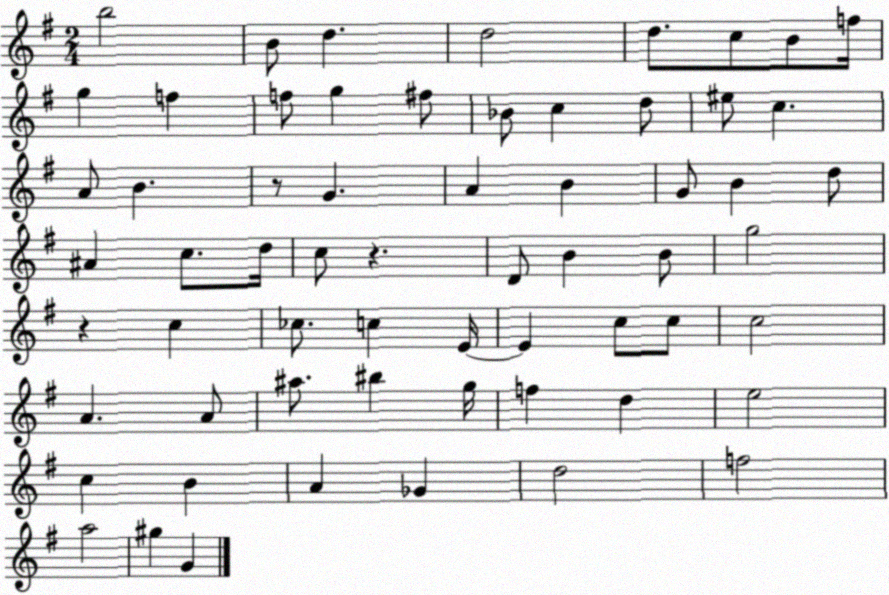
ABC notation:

X:1
T:
M:2/4
L:1/8
K:G
b4 | B d3 | d4 | d3/2 c B =f/2 |
g2 =f2 | =f g2 ^f | _B c2 d | ^e c3 |
A B3 | z G3 | A2 B2 | G B2 d |
^A2 c3/2 d/2 | c z3 | D B2 B | g4 |
z2 c2 | _c3/2 =c2 E/2- | E2 c c | c4 |
A3 A | ^a3/2 ^b2 g/2 | =f2 d2 | e4 |
c2 B2 | A2 _G2 | d4 | =f4 |
a4 | ^g2 =G2 |]